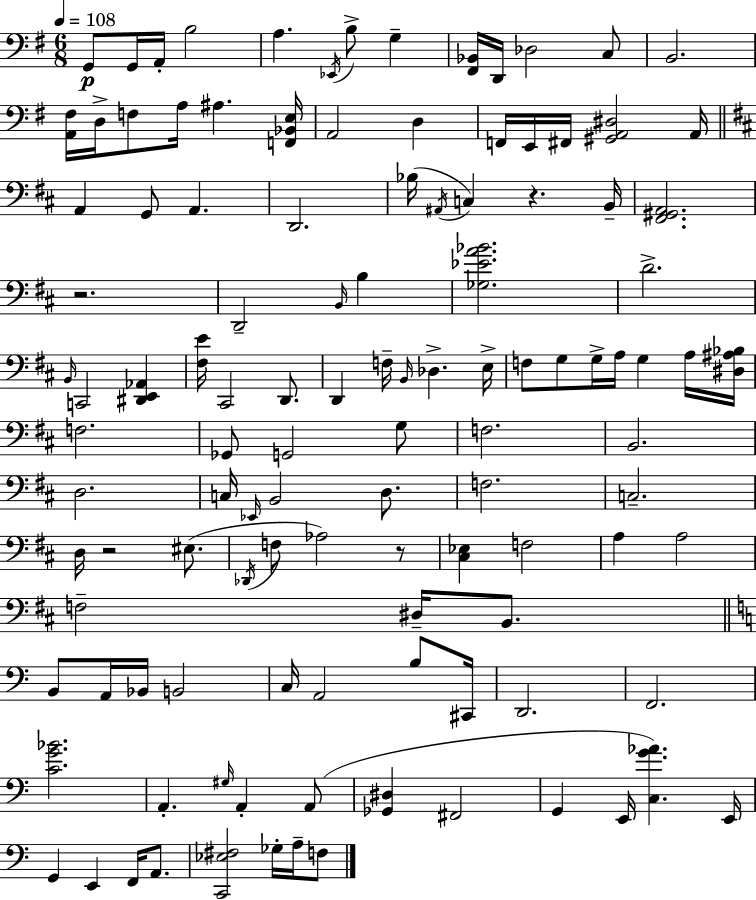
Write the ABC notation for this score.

X:1
T:
M:6/8
L:1/8
Q:1/4=108
K:G clef=bass
!p!G,, G,,/2 .A,,/2 B,4 | A,3 {/_E,,/2} !accent!B, !tenuto!G,2 | [F,,_B,,]/2 D,,/2 _D,4 C, | B,,6 |
[A,,F,]/2 !accent!D,/2 =F, A,/2 ^A,3 [=F,,_B,,E,]/2 | A,,4 D,2 | =F,,/2 E,,/2 ^F,,/2 [^G,,A,,^D,]4 A,,/2 ||
K:Bm clef=bass
A,,2 G,, A,,3 | D,,6 | (_B,/2 {/^A,,/2} =C,2) z3 !tenuto!=B,,/2 | [F,,^G,,A,,]6 |
z6 | !tenuto!D,,4 {B,,/2} B,2 | [_G,_EA_B]6 | !accent!D6 |
{B,,/2} =C,,4 [^D,,E,,_A,,]2 | [F,E]/2 C,,4 D,,3/2 | D,,2 !tenuto!=F,/2 {B,,/2} !accent!_D,3 !accent!E,/2 | =F, G, !accent!G,/2 A,/2 G,2 A,/2 [^D,^A,_B,]/2 |
=F,6 | _G,, =G,,4 =G, | =F,6 | B,,6 |
D,6 | =C,/2 {_E,,/2} B,,4 D,3/2 | =F,6 | !tenuto!=C,6 |
D,/2 z4 (^E,3/2 | {/_D,,/2} =F, _A,4) z | [C,_E,]2 =F,4 | A,2 A,4 |
!tenuto!=F,4 !tenuto!^D,/2 B,,3/2 ||
K:C clef=bass
B,, A,,/2 _B,,/2 =B,,4 | C,/2 A,,4 B, ^C,,/2 | D,,6 | F,,6 |
[CG_B]6 | .A,,3 {^G,/2} .A,,2 (A,, | [_G,,^D,]2 ^F,,4 | G,,2 E,,/2 [C,G_A]3) E,,/2 |
G,,2 E,,2 F,,/2 A,,3/2 | [C,,_E,^F,]4 ._G,/2 !tenuto!A,/2 =F, |]